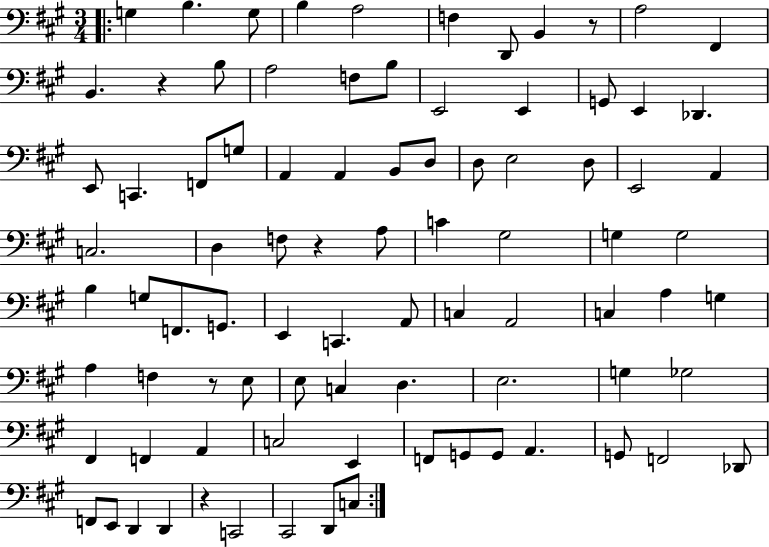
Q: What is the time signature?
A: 3/4